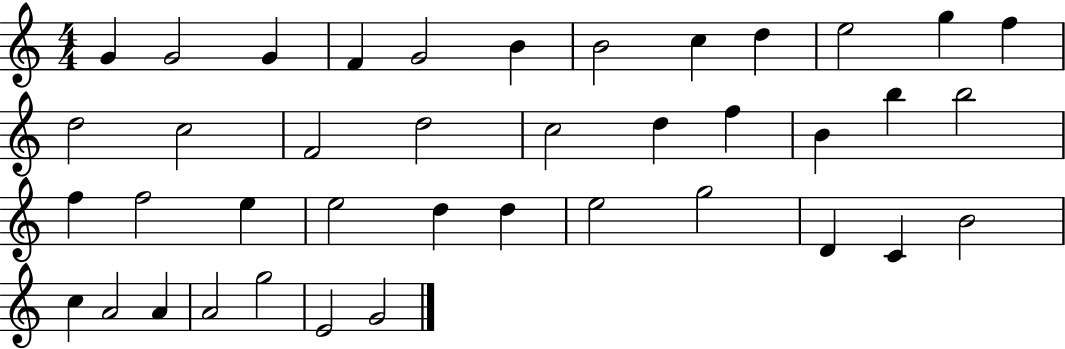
{
  \clef treble
  \numericTimeSignature
  \time 4/4
  \key c \major
  g'4 g'2 g'4 | f'4 g'2 b'4 | b'2 c''4 d''4 | e''2 g''4 f''4 | \break d''2 c''2 | f'2 d''2 | c''2 d''4 f''4 | b'4 b''4 b''2 | \break f''4 f''2 e''4 | e''2 d''4 d''4 | e''2 g''2 | d'4 c'4 b'2 | \break c''4 a'2 a'4 | a'2 g''2 | e'2 g'2 | \bar "|."
}